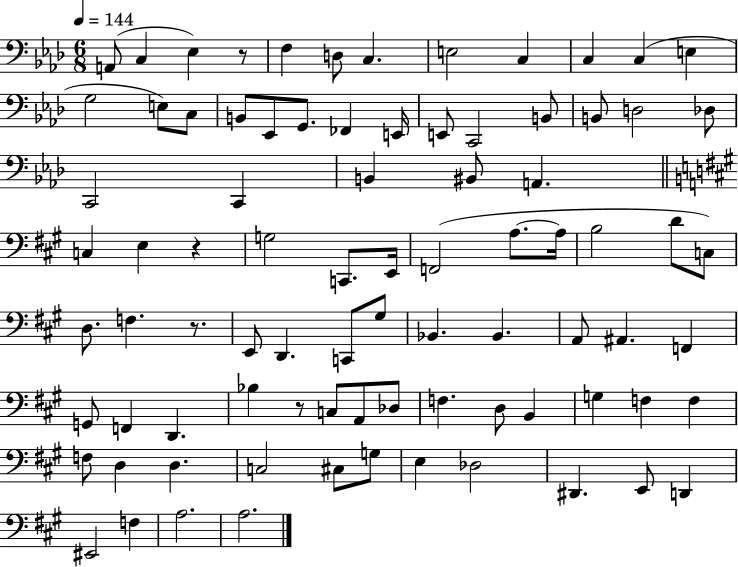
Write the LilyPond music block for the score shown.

{
  \clef bass
  \numericTimeSignature
  \time 6/8
  \key aes \major
  \tempo 4 = 144
  a,8( c4 ees4) r8 | f4 d8 c4. | e2 c4 | c4 c4( e4 | \break g2 e8) c8 | b,8 ees,8 g,8. fes,4 e,16 | e,8 c,2 b,8 | b,8 d2 des8 | \break c,2 c,4 | b,4 bis,8 a,4. | \bar "||" \break \key a \major c4 e4 r4 | g2 c,8. e,16 | f,2( a8.~ a16 | b2 d'8 c8) | \break d8. f4. r8. | e,8 d,4. c,8 gis8 | bes,4. bes,4. | a,8 ais,4. f,4 | \break g,8 f,4 d,4. | bes4 r8 c8 a,8 des8 | f4. d8 b,4 | g4 f4 f4 | \break f8 d4 d4. | c2 cis8 g8 | e4 des2 | dis,4. e,8 d,4 | \break eis,2 f4 | a2. | a2. | \bar "|."
}